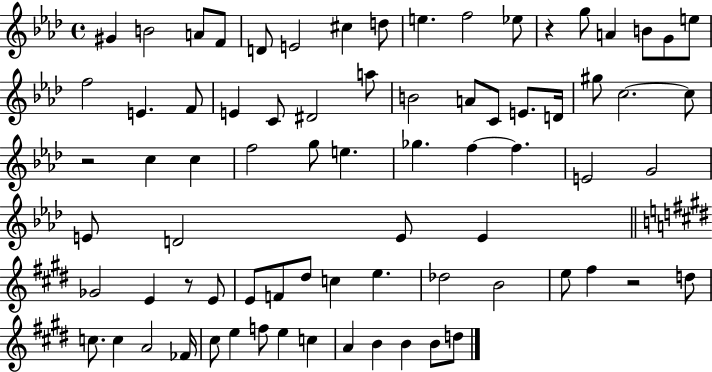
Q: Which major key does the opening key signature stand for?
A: Ab major